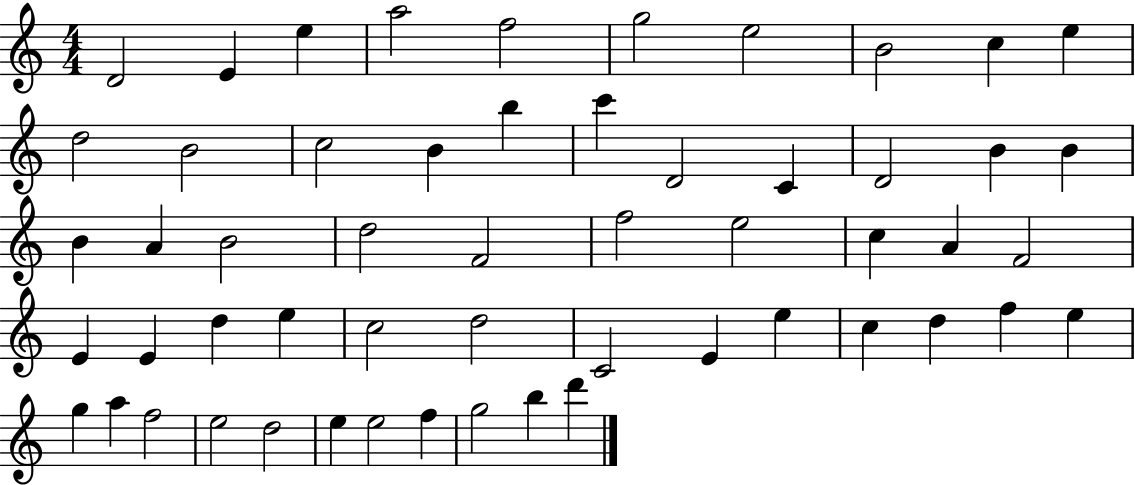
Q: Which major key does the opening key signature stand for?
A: C major